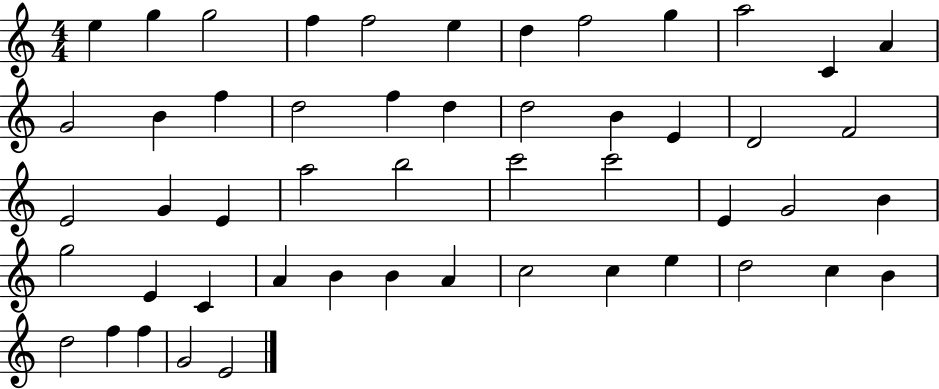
{
  \clef treble
  \numericTimeSignature
  \time 4/4
  \key c \major
  e''4 g''4 g''2 | f''4 f''2 e''4 | d''4 f''2 g''4 | a''2 c'4 a'4 | \break g'2 b'4 f''4 | d''2 f''4 d''4 | d''2 b'4 e'4 | d'2 f'2 | \break e'2 g'4 e'4 | a''2 b''2 | c'''2 c'''2 | e'4 g'2 b'4 | \break g''2 e'4 c'4 | a'4 b'4 b'4 a'4 | c''2 c''4 e''4 | d''2 c''4 b'4 | \break d''2 f''4 f''4 | g'2 e'2 | \bar "|."
}